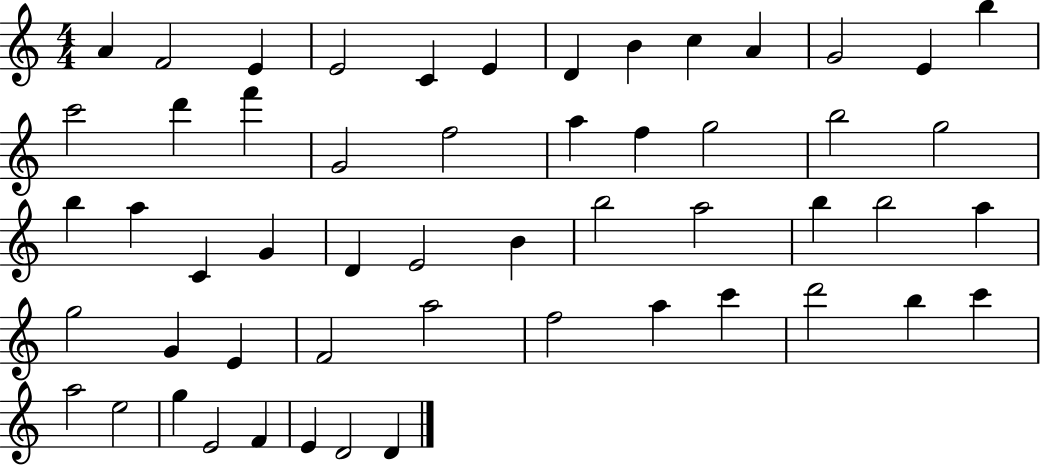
X:1
T:
M:4/4
L:1/8
K:C
A2 F4 E2 | E4 C2 E2 | D2 B2 c2 A2 | G4 E2 b2 |
c'4 d'2 f'2 | G4 f4 | a2 f2 g4 | b4 g4 |
b2 a2 C2 G2 | D2 E4 B2 | b4 a4 | b2 b4 a2 |
g4 G2 E2 | F4 a4 | f4 a2 c'2 | d'4 b2 c'2 |
a4 e4 | g2 E4 F2 | E2 D4 D2 |]